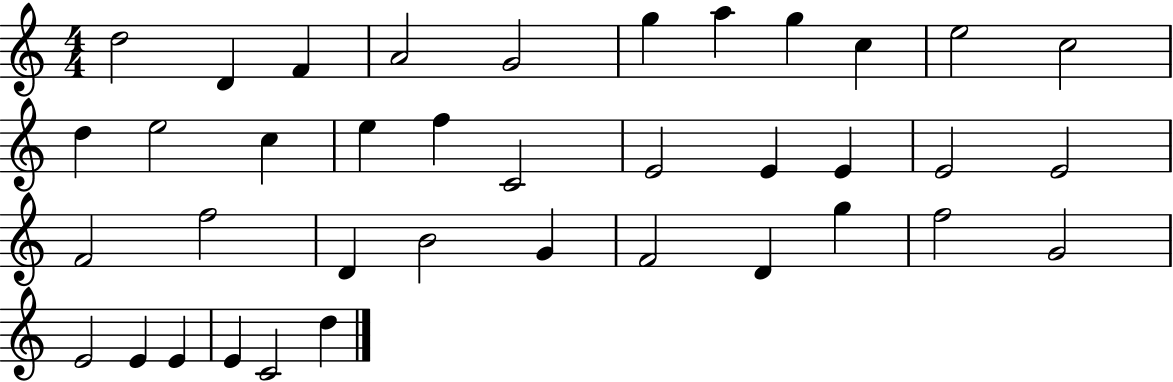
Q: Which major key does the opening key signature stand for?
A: C major